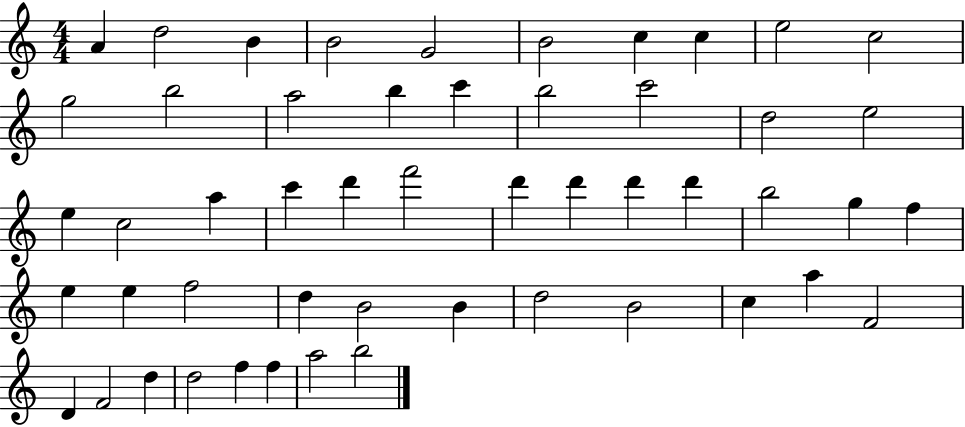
A4/q D5/h B4/q B4/h G4/h B4/h C5/q C5/q E5/h C5/h G5/h B5/h A5/h B5/q C6/q B5/h C6/h D5/h E5/h E5/q C5/h A5/q C6/q D6/q F6/h D6/q D6/q D6/q D6/q B5/h G5/q F5/q E5/q E5/q F5/h D5/q B4/h B4/q D5/h B4/h C5/q A5/q F4/h D4/q F4/h D5/q D5/h F5/q F5/q A5/h B5/h